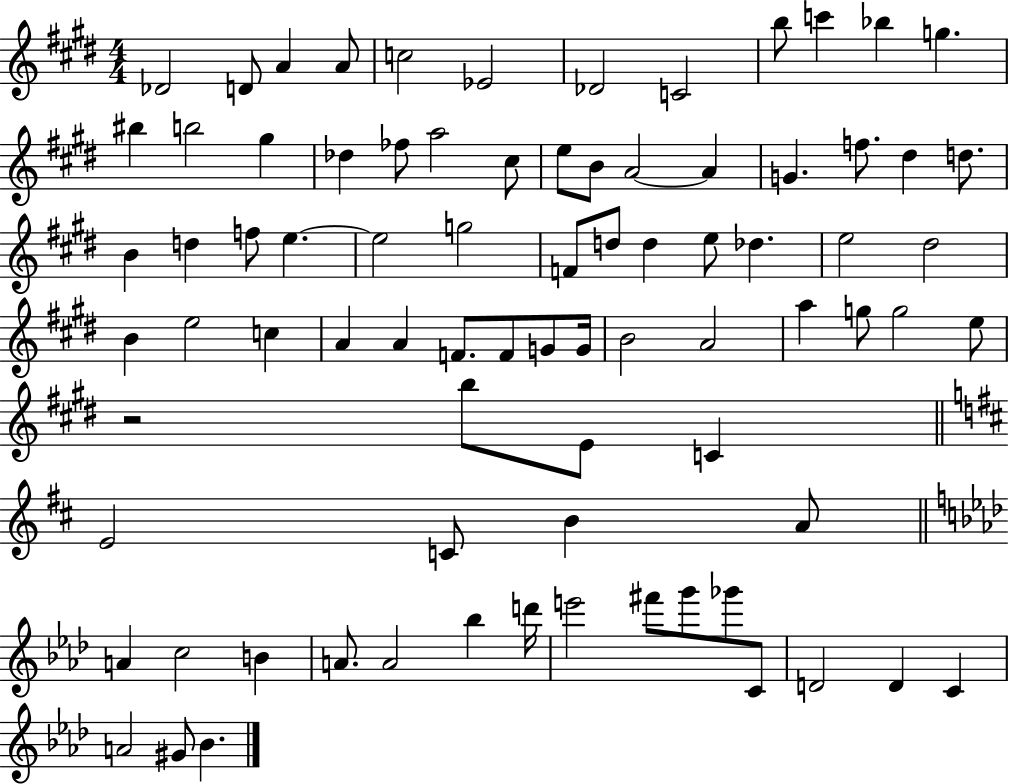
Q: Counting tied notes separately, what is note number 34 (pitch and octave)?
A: F4